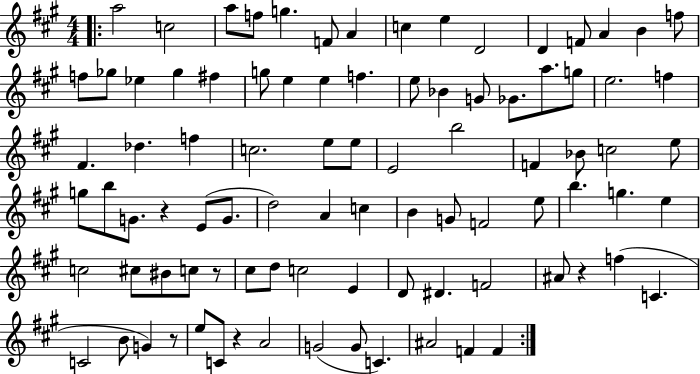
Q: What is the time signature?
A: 4/4